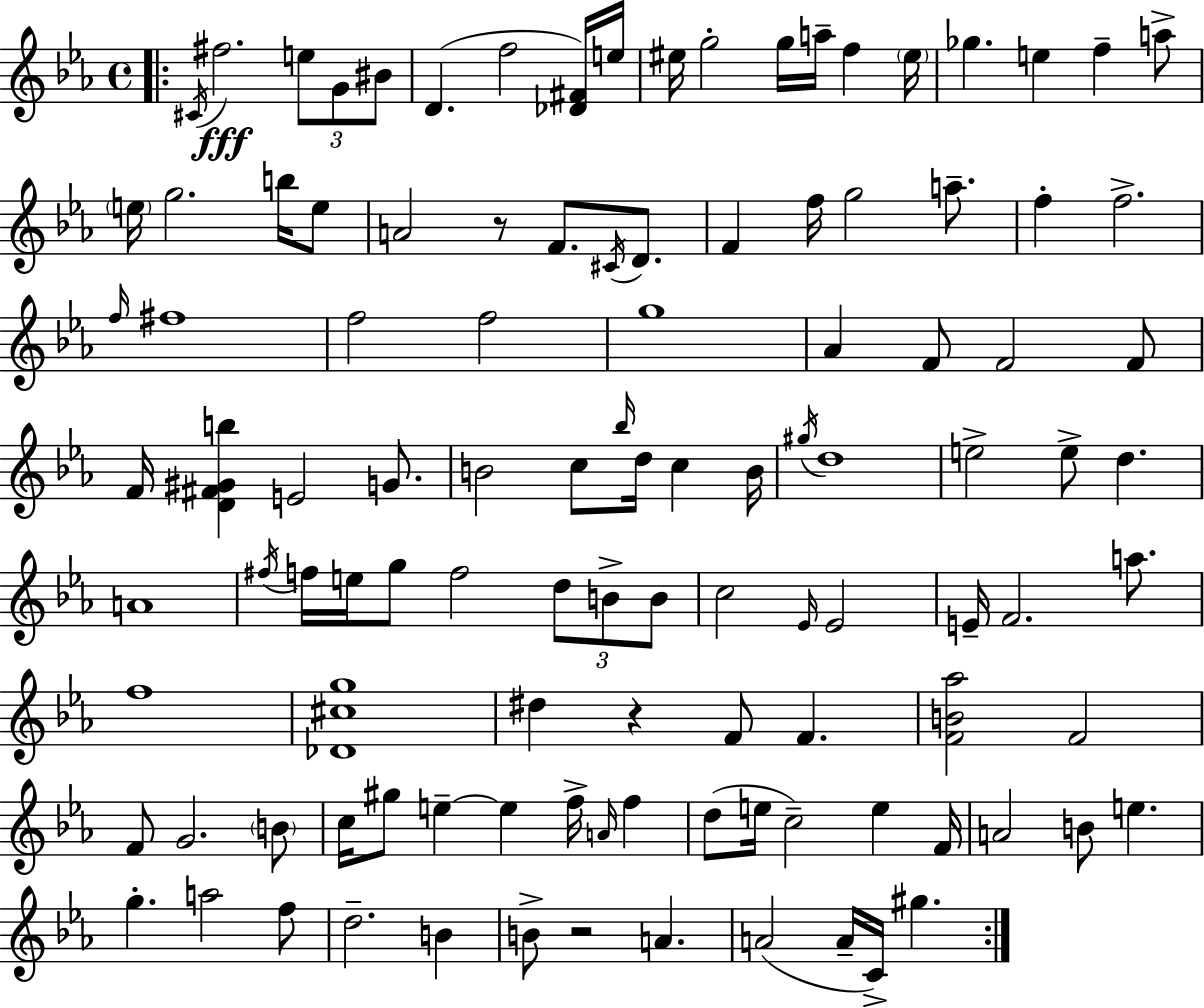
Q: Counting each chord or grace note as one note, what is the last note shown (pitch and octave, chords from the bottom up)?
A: G#5